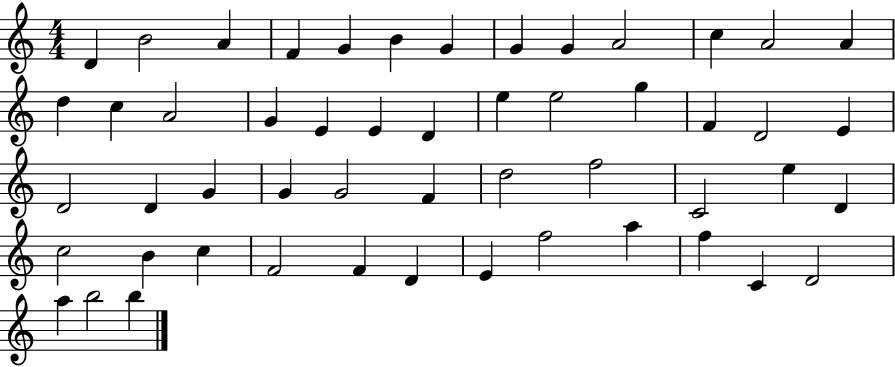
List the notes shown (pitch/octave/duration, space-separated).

D4/q B4/h A4/q F4/q G4/q B4/q G4/q G4/q G4/q A4/h C5/q A4/h A4/q D5/q C5/q A4/h G4/q E4/q E4/q D4/q E5/q E5/h G5/q F4/q D4/h E4/q D4/h D4/q G4/q G4/q G4/h F4/q D5/h F5/h C4/h E5/q D4/q C5/h B4/q C5/q F4/h F4/q D4/q E4/q F5/h A5/q F5/q C4/q D4/h A5/q B5/h B5/q